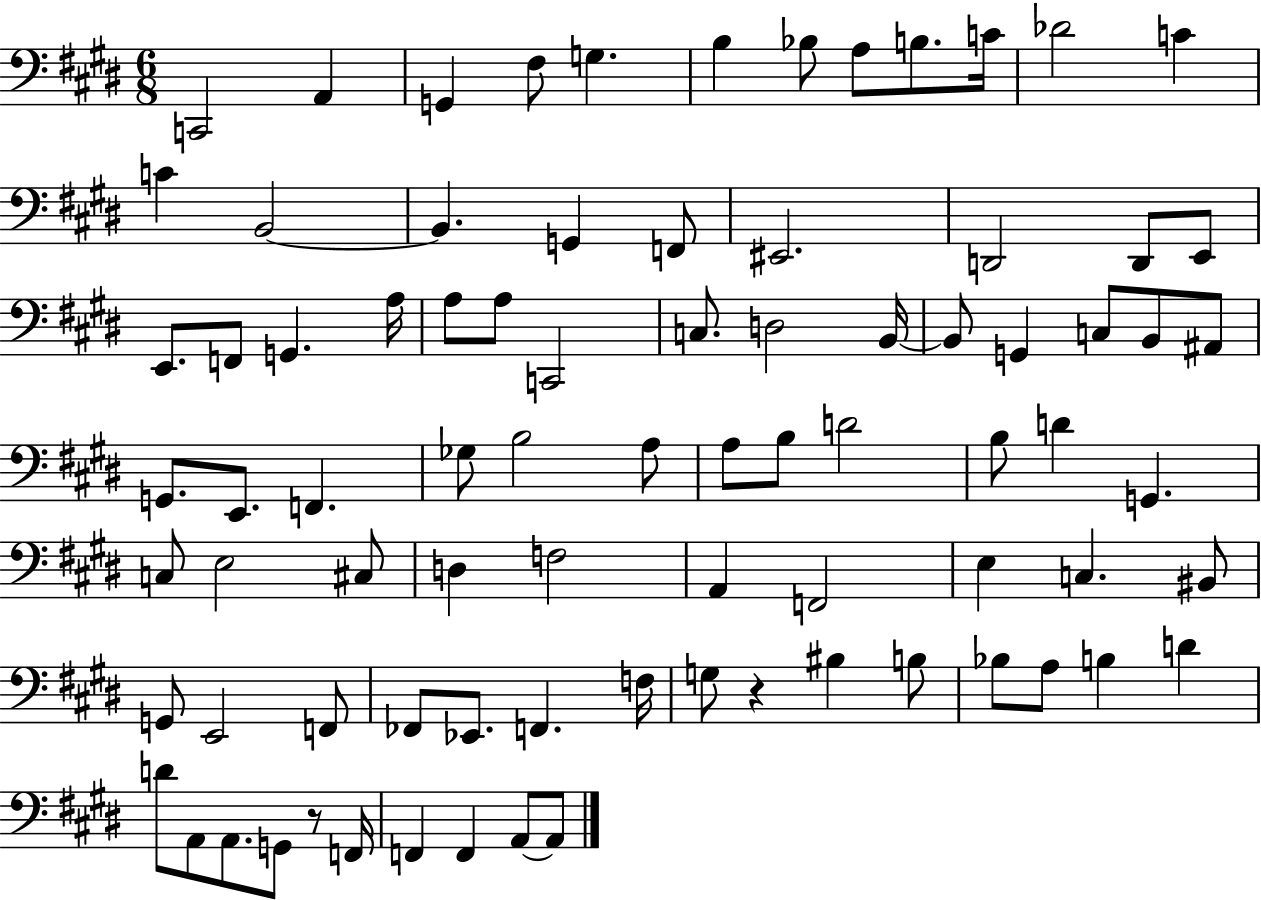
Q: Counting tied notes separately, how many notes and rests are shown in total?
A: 83